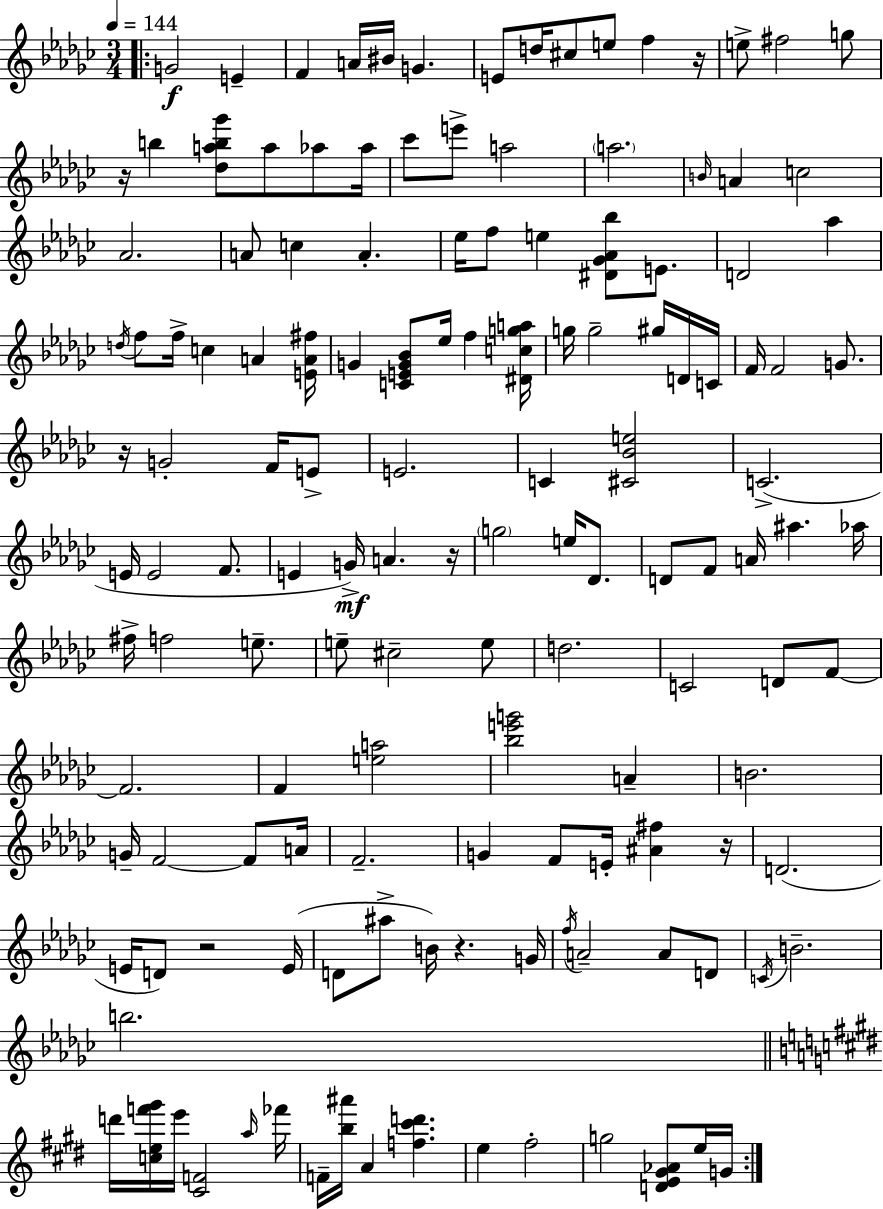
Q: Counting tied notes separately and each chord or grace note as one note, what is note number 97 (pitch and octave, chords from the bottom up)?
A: A4